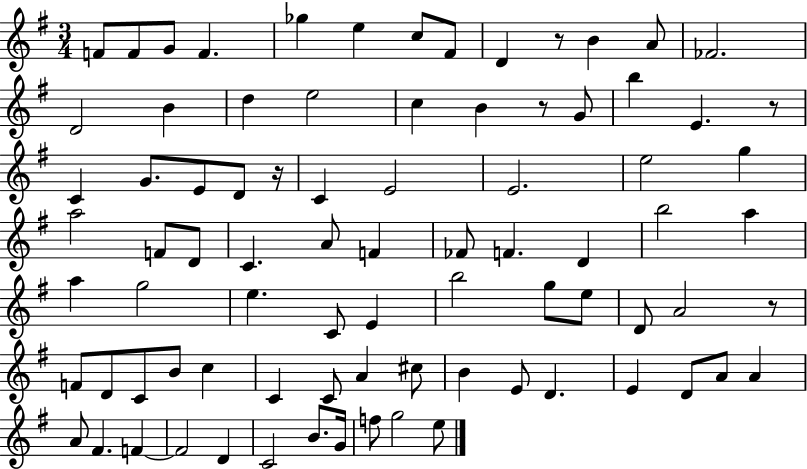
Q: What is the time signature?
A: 3/4